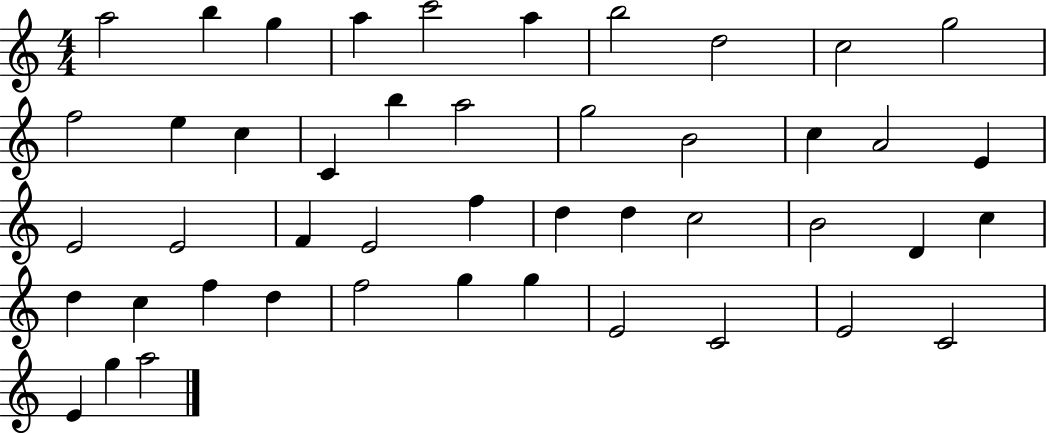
{
  \clef treble
  \numericTimeSignature
  \time 4/4
  \key c \major
  a''2 b''4 g''4 | a''4 c'''2 a''4 | b''2 d''2 | c''2 g''2 | \break f''2 e''4 c''4 | c'4 b''4 a''2 | g''2 b'2 | c''4 a'2 e'4 | \break e'2 e'2 | f'4 e'2 f''4 | d''4 d''4 c''2 | b'2 d'4 c''4 | \break d''4 c''4 f''4 d''4 | f''2 g''4 g''4 | e'2 c'2 | e'2 c'2 | \break e'4 g''4 a''2 | \bar "|."
}